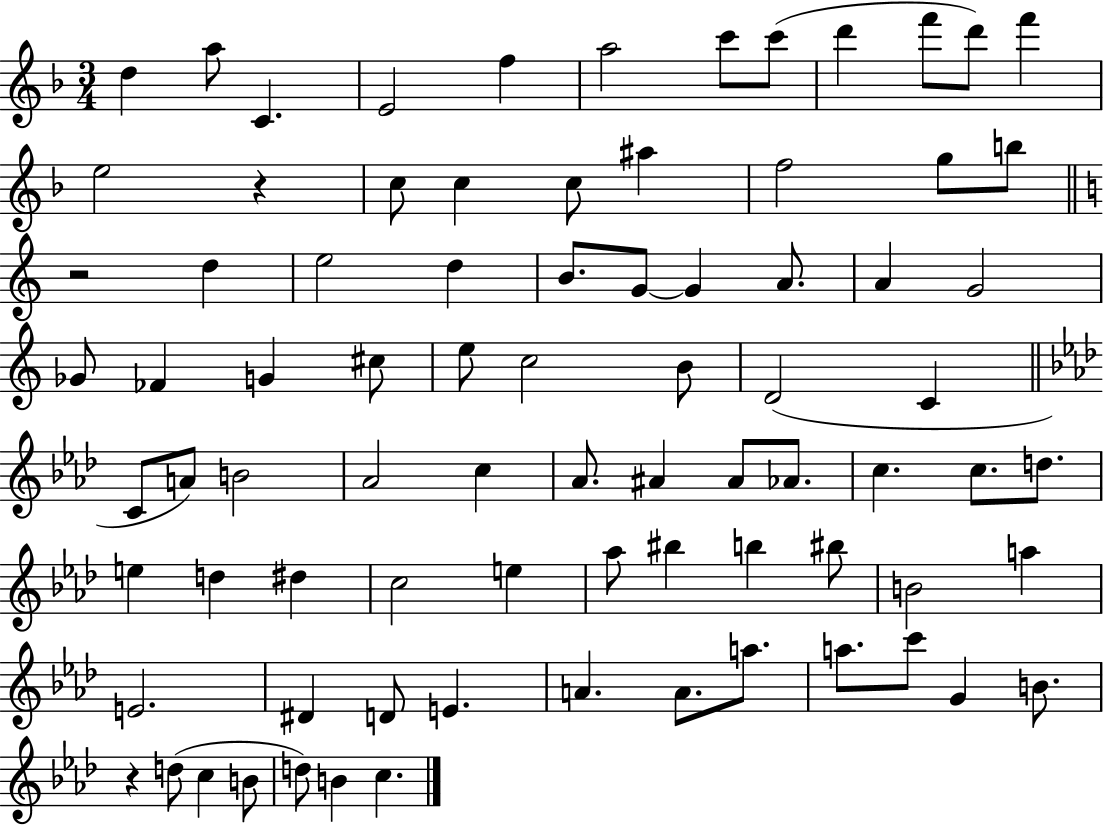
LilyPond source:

{
  \clef treble
  \numericTimeSignature
  \time 3/4
  \key f \major
  d''4 a''8 c'4. | e'2 f''4 | a''2 c'''8 c'''8( | d'''4 f'''8 d'''8) f'''4 | \break e''2 r4 | c''8 c''4 c''8 ais''4 | f''2 g''8 b''8 | \bar "||" \break \key c \major r2 d''4 | e''2 d''4 | b'8. g'8~ g'4 a'8. | a'4 g'2 | \break ges'8 fes'4 g'4 cis''8 | e''8 c''2 b'8 | d'2( c'4 | \bar "||" \break \key aes \major c'8 a'8) b'2 | aes'2 c''4 | aes'8. ais'4 ais'8 aes'8. | c''4. c''8. d''8. | \break e''4 d''4 dis''4 | c''2 e''4 | aes''8 bis''4 b''4 bis''8 | b'2 a''4 | \break e'2. | dis'4 d'8 e'4. | a'4. a'8. a''8. | a''8. c'''8 g'4 b'8. | \break r4 d''8( c''4 b'8 | d''8) b'4 c''4. | \bar "|."
}